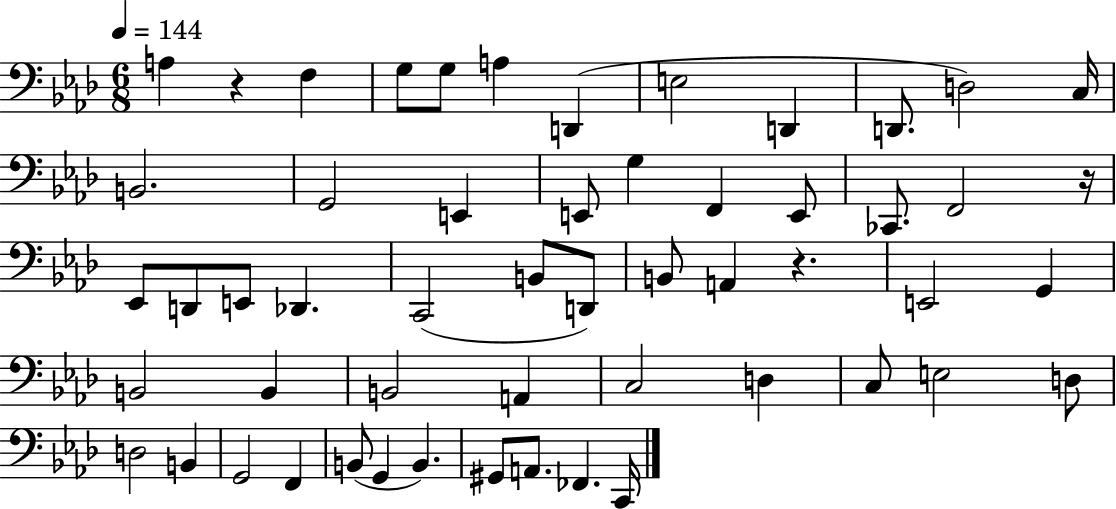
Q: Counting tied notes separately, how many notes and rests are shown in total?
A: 54